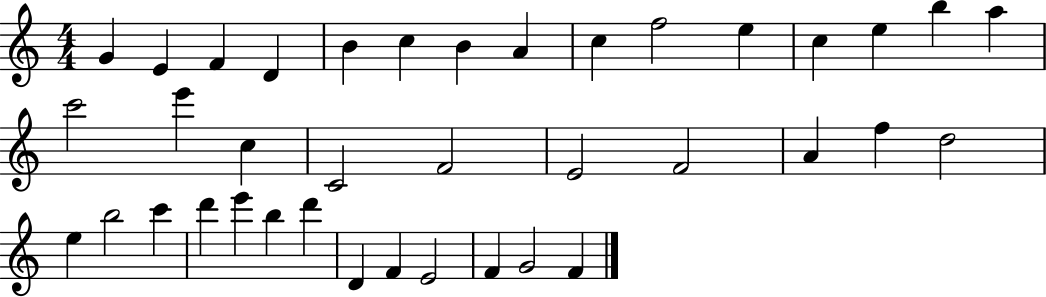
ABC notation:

X:1
T:
M:4/4
L:1/8
K:C
G2 E2 F2 D2 | B2 c2 B2 A2 | c2 f4 e2 | c2 e2 b2 a2 |
c'4 e'2 c2 | C4 F4 | E4 F4 | A2 f2 d4 |
e2 b4 c'2 | d'2 e'2 b2 d'2 | D2 F2 E4 | F2 G4 F2 |]